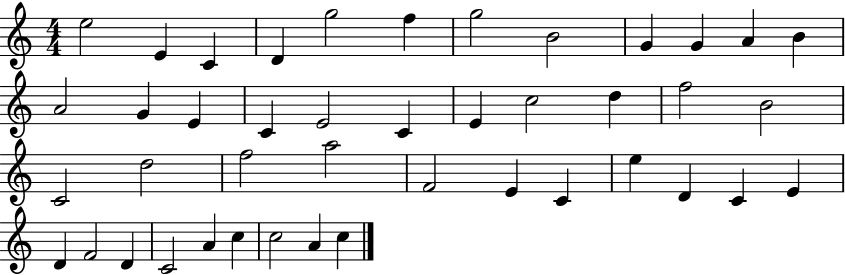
E5/h E4/q C4/q D4/q G5/h F5/q G5/h B4/h G4/q G4/q A4/q B4/q A4/h G4/q E4/q C4/q E4/h C4/q E4/q C5/h D5/q F5/h B4/h C4/h D5/h F5/h A5/h F4/h E4/q C4/q E5/q D4/q C4/q E4/q D4/q F4/h D4/q C4/h A4/q C5/q C5/h A4/q C5/q